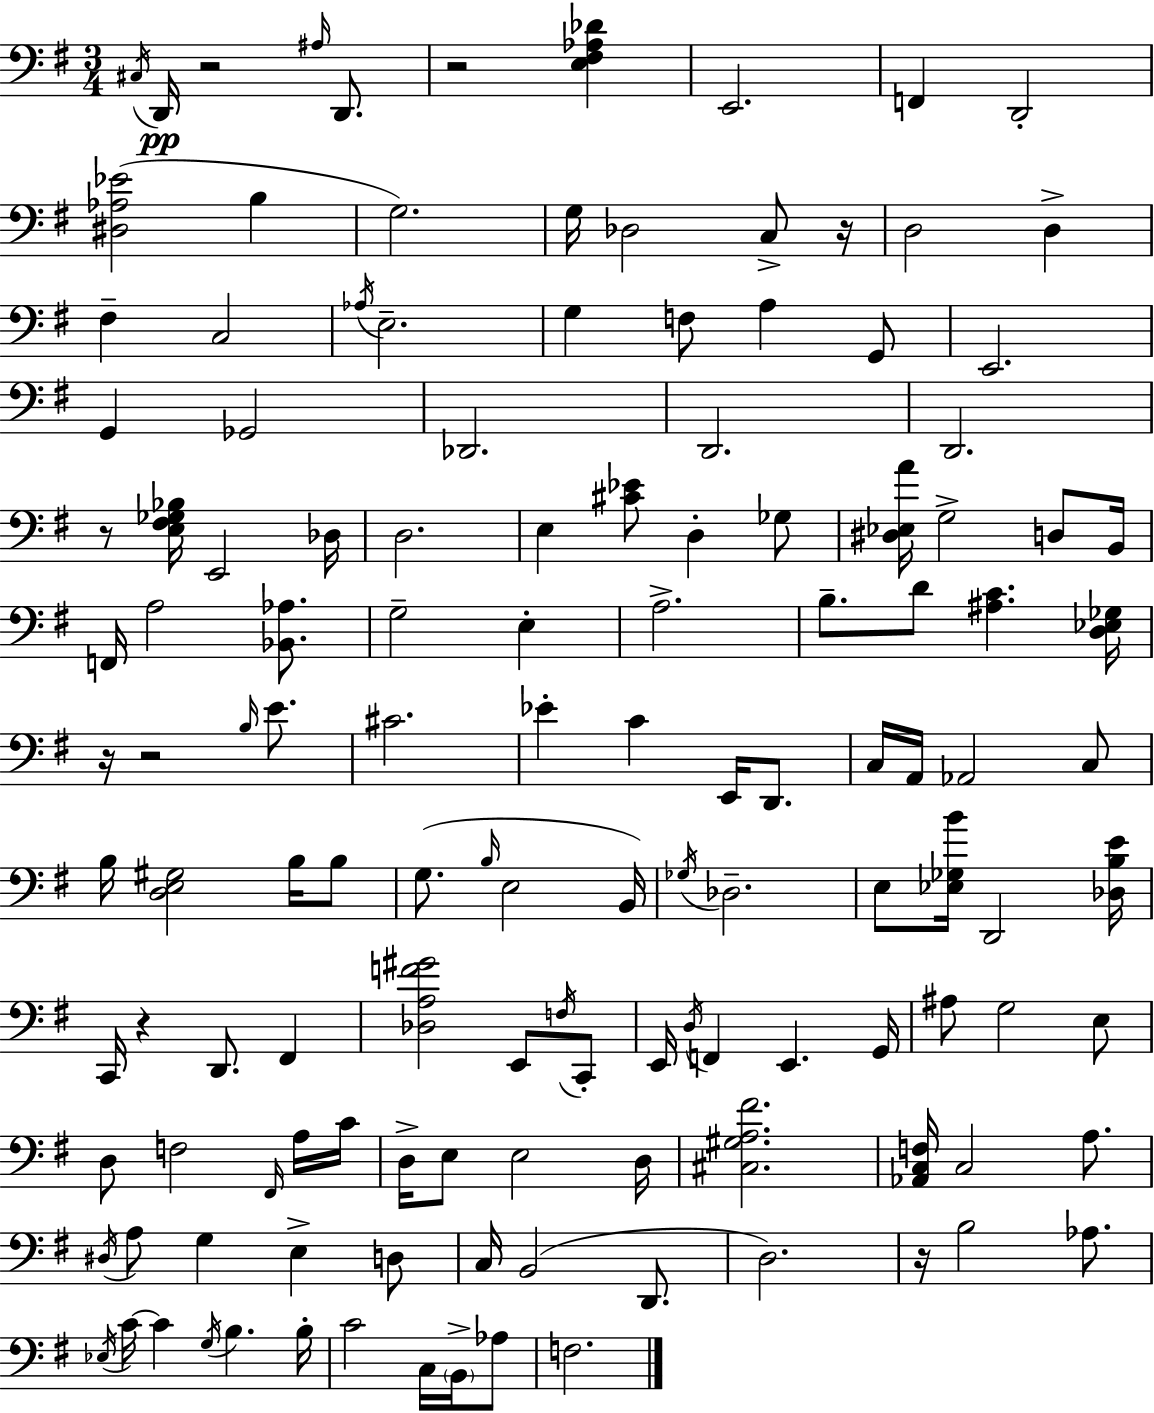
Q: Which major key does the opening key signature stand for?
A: G major